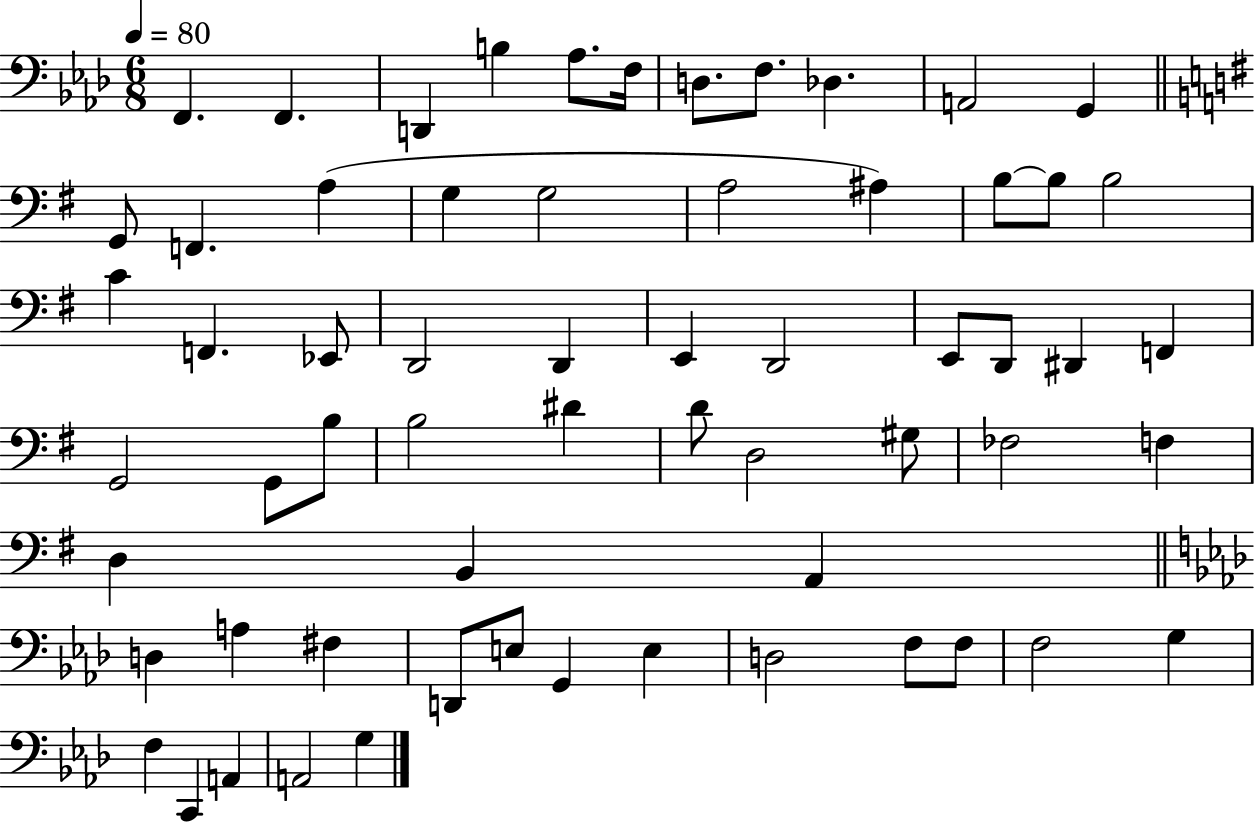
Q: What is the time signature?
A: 6/8